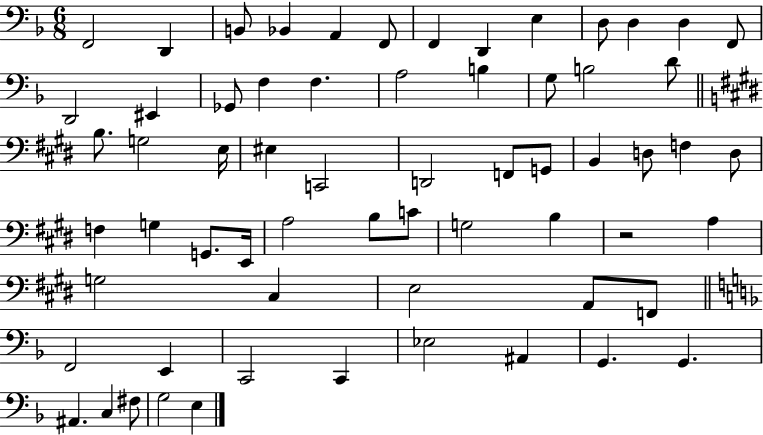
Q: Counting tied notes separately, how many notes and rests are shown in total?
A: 64